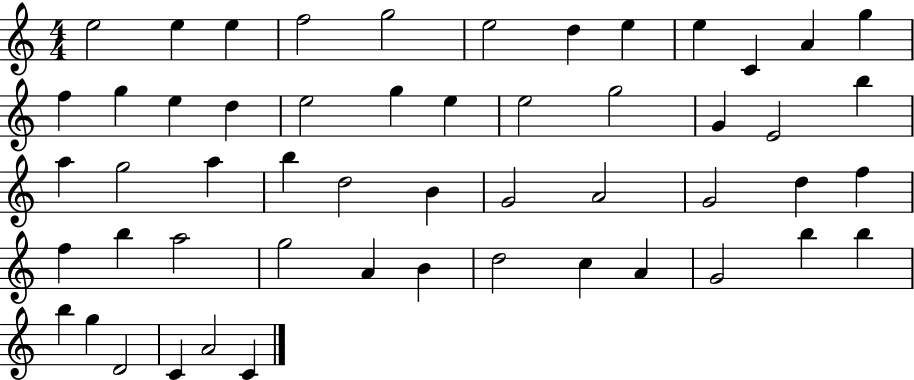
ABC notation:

X:1
T:
M:4/4
L:1/8
K:C
e4 e2 e2 | f4 g4 | e4 d2 e2 | e2 C2 A2 g2 |
f2 g2 e2 d2 | e4 g2 e2 | e4 g4 | G2 E4 b2 |
a2 g4 a2 | b2 d4 B2 | G4 A4 | G4 d2 f2 |
f2 b2 a4 | g4 A2 B2 | d4 c2 A2 | G4 b2 b2 |
b2 g2 D4 | C2 A4 C2 |]